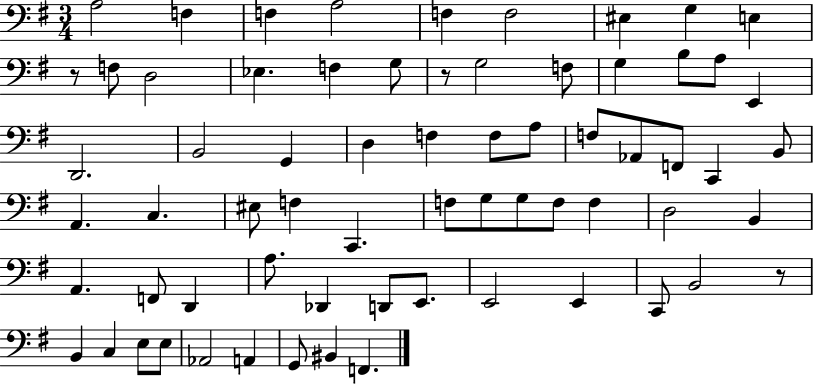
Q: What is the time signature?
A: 3/4